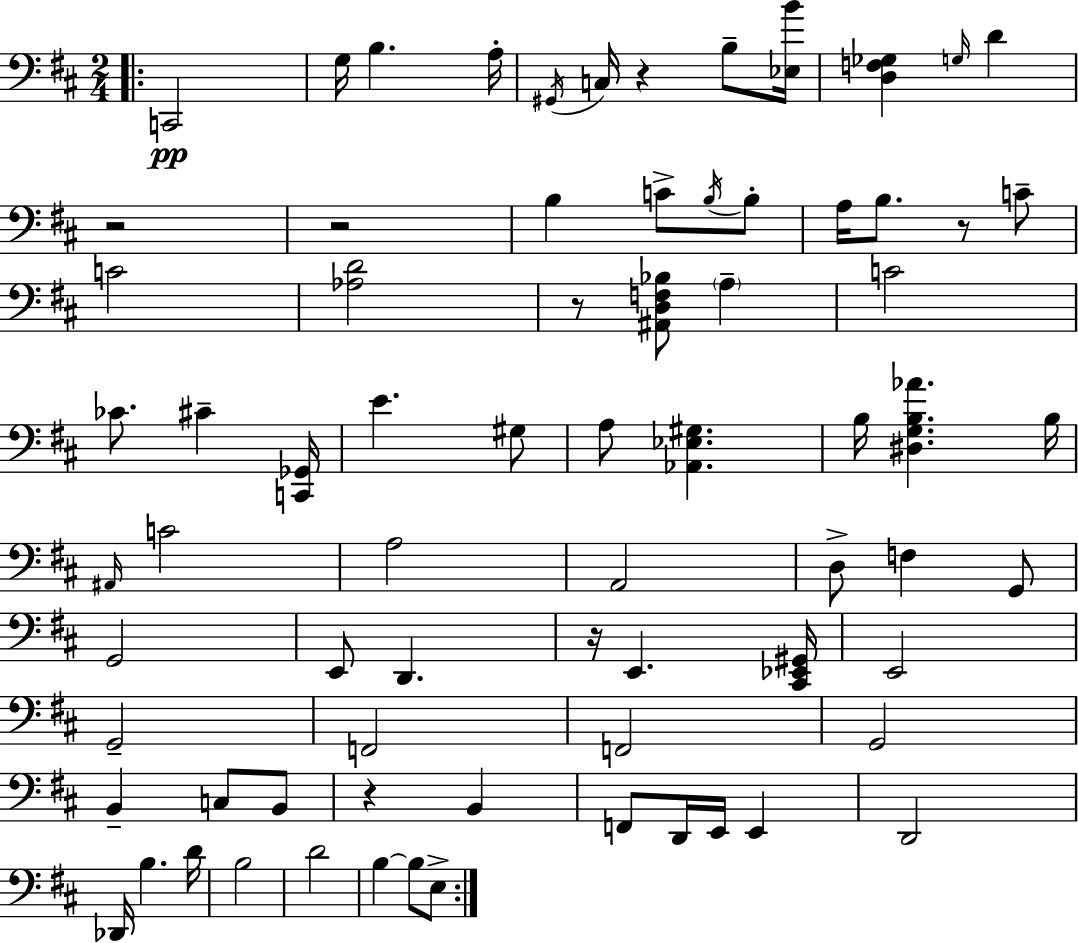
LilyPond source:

{
  \clef bass
  \numericTimeSignature
  \time 2/4
  \key d \major
  \repeat volta 2 { \bar ".|:" c,2\pp | g16 b4. a16-. | \acciaccatura { gis,16 } c16 r4 b8-- <ees b'>16 | <d f ges>4 \grace { g16 } d'4 | \break r2 | r2 | b4 c'8-> \acciaccatura { b16 } b8-. | a16 b8. r8 c'8-- | \break c'2 | <aes d'>2 | r8 <ais, d f bes>8 \parenthesize a4-- | c'2 | \break ces'8. cis'4-- <c, ges,>16 | e'4. gis8 | a8 <aes, ees gis>4. | b16 <dis g b aes'>4. b16 | \break \grace { ais,16 } c'2 | a2 | a,2 | d8-> f4 g,8 | \break g,2 | e,8 d,4. | r16 e,4. <cis, ees, gis,>16 | e,2 | \break g,2-- | f,2 | f,2 | g,2 | \break b,4-- c8 b,8 | r4 b,4 | f,8 d,16 e,16 e,4 | d,2 | \break des,16 b4. d'16 | b2 | d'2 | b4~ b8 e8-> | \break }
}